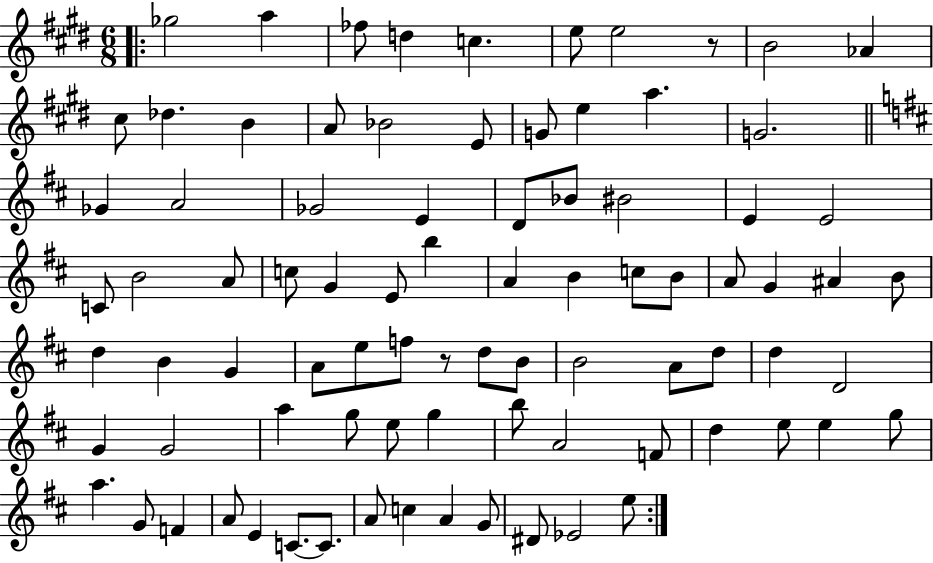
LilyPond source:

{
  \clef treble
  \numericTimeSignature
  \time 6/8
  \key e \major
  \repeat volta 2 { \bar ".|:" ges''2 a''4 | fes''8 d''4 c''4. | e''8 e''2 r8 | b'2 aes'4 | \break cis''8 des''4. b'4 | a'8 bes'2 e'8 | g'8 e''4 a''4. | g'2. | \break \bar "||" \break \key d \major ges'4 a'2 | ges'2 e'4 | d'8 bes'8 bis'2 | e'4 e'2 | \break c'8 b'2 a'8 | c''8 g'4 e'8 b''4 | a'4 b'4 c''8 b'8 | a'8 g'4 ais'4 b'8 | \break d''4 b'4 g'4 | a'8 e''8 f''8 r8 d''8 b'8 | b'2 a'8 d''8 | d''4 d'2 | \break g'4 g'2 | a''4 g''8 e''8 g''4 | b''8 a'2 f'8 | d''4 e''8 e''4 g''8 | \break a''4. g'8 f'4 | a'8 e'4 c'8.~ c'8. | a'8 c''4 a'4 g'8 | dis'8 ees'2 e''8 | \break }
}